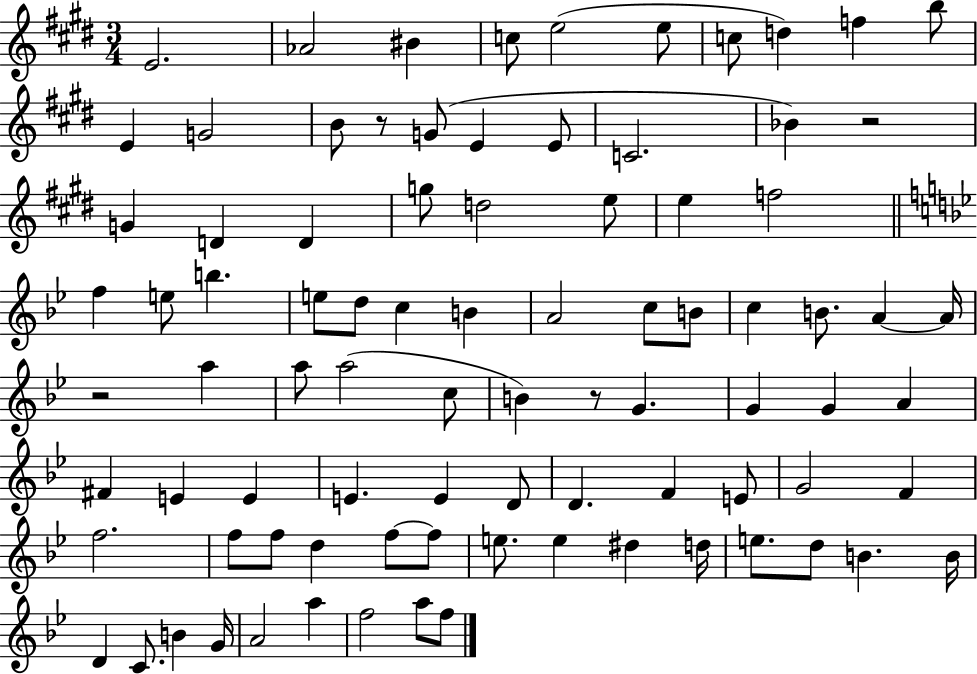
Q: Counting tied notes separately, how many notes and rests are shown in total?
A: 87